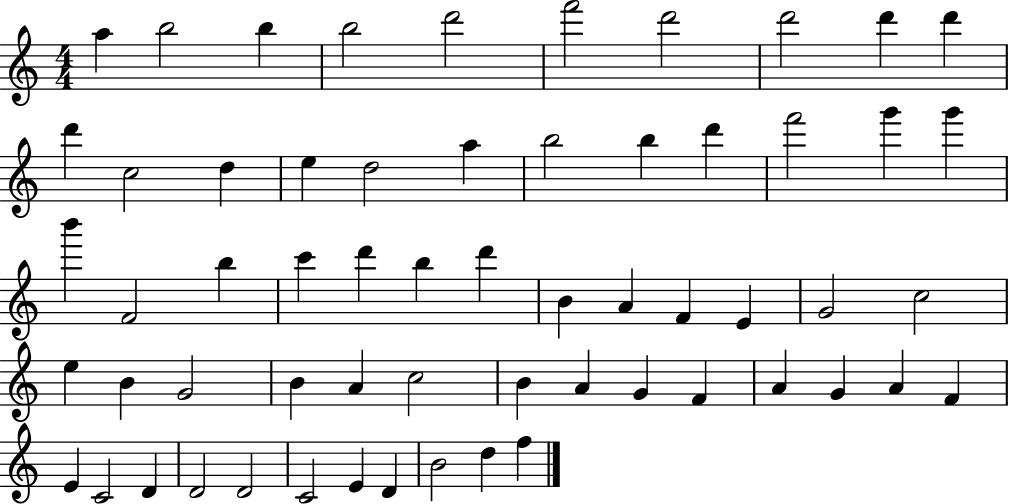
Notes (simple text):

A5/q B5/h B5/q B5/h D6/h F6/h D6/h D6/h D6/q D6/q D6/q C5/h D5/q E5/q D5/h A5/q B5/h B5/q D6/q F6/h G6/q G6/q B6/q F4/h B5/q C6/q D6/q B5/q D6/q B4/q A4/q F4/q E4/q G4/h C5/h E5/q B4/q G4/h B4/q A4/q C5/h B4/q A4/q G4/q F4/q A4/q G4/q A4/q F4/q E4/q C4/h D4/q D4/h D4/h C4/h E4/q D4/q B4/h D5/q F5/q